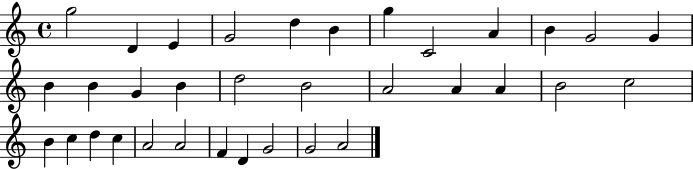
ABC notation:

X:1
T:
M:C
L:1/8
K:C
g4 D2 E2 | G4 d2 B2 | g2 C4 A2 | B2 G4 G2 |
B2 B2 G2 B2 | d4 B4 | A4 A2 A2 | B4 c4 |
B2 c2 d2 c2 | A4 A4 | F2 D2 G4 | G4 A4 |]